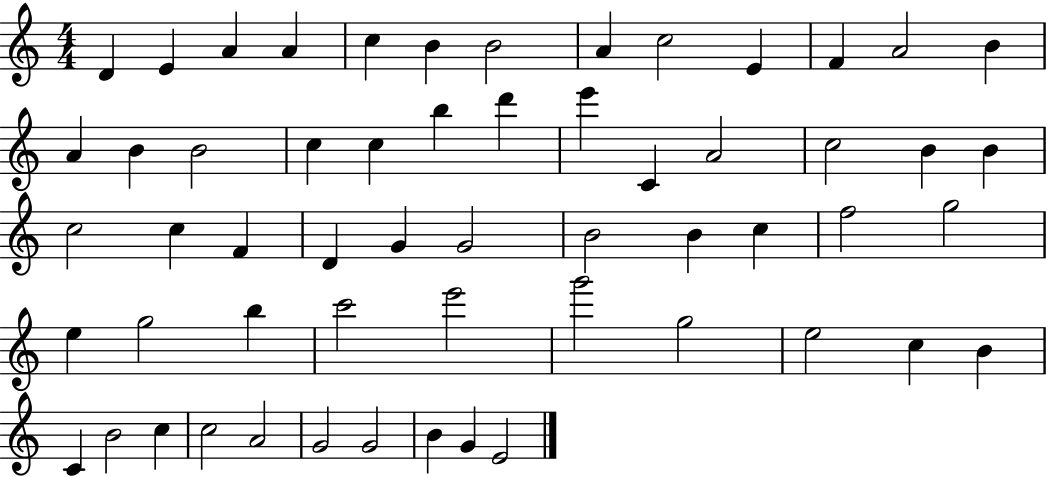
{
  \clef treble
  \numericTimeSignature
  \time 4/4
  \key c \major
  d'4 e'4 a'4 a'4 | c''4 b'4 b'2 | a'4 c''2 e'4 | f'4 a'2 b'4 | \break a'4 b'4 b'2 | c''4 c''4 b''4 d'''4 | e'''4 c'4 a'2 | c''2 b'4 b'4 | \break c''2 c''4 f'4 | d'4 g'4 g'2 | b'2 b'4 c''4 | f''2 g''2 | \break e''4 g''2 b''4 | c'''2 e'''2 | g'''2 g''2 | e''2 c''4 b'4 | \break c'4 b'2 c''4 | c''2 a'2 | g'2 g'2 | b'4 g'4 e'2 | \break \bar "|."
}